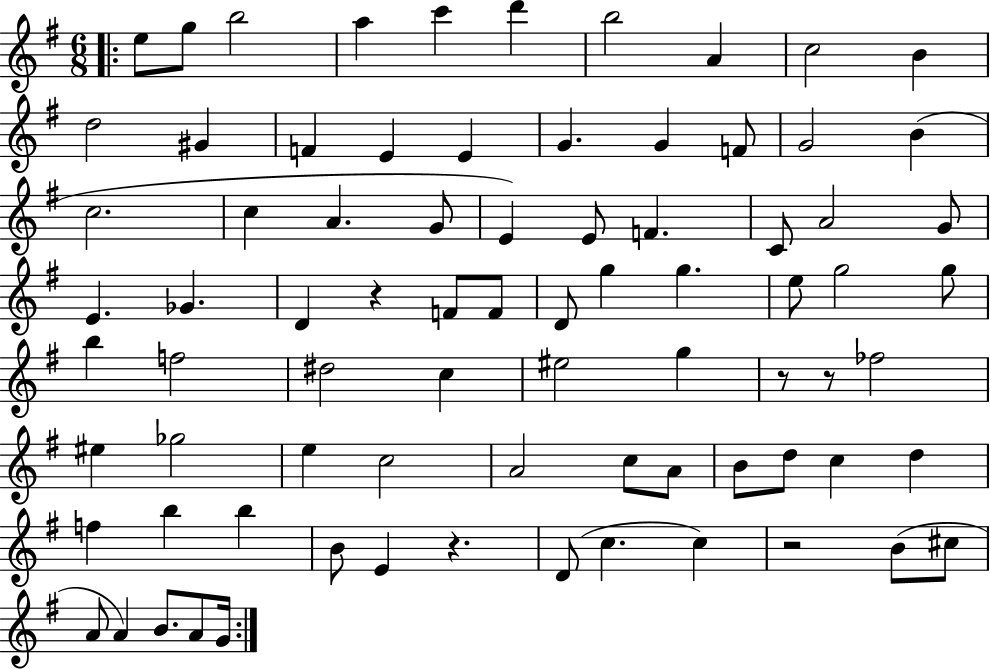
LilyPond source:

{
  \clef treble
  \numericTimeSignature
  \time 6/8
  \key g \major
  \repeat volta 2 { \bar ".|:" e''8 g''8 b''2 | a''4 c'''4 d'''4 | b''2 a'4 | c''2 b'4 | \break d''2 gis'4 | f'4 e'4 e'4 | g'4. g'4 f'8 | g'2 b'4( | \break c''2. | c''4 a'4. g'8 | e'4) e'8 f'4. | c'8 a'2 g'8 | \break e'4. ges'4. | d'4 r4 f'8 f'8 | d'8 g''4 g''4. | e''8 g''2 g''8 | \break b''4 f''2 | dis''2 c''4 | eis''2 g''4 | r8 r8 fes''2 | \break eis''4 ges''2 | e''4 c''2 | a'2 c''8 a'8 | b'8 d''8 c''4 d''4 | \break f''4 b''4 b''4 | b'8 e'4 r4. | d'8( c''4. c''4) | r2 b'8( cis''8 | \break a'8 a'4) b'8. a'8 g'16 | }
}